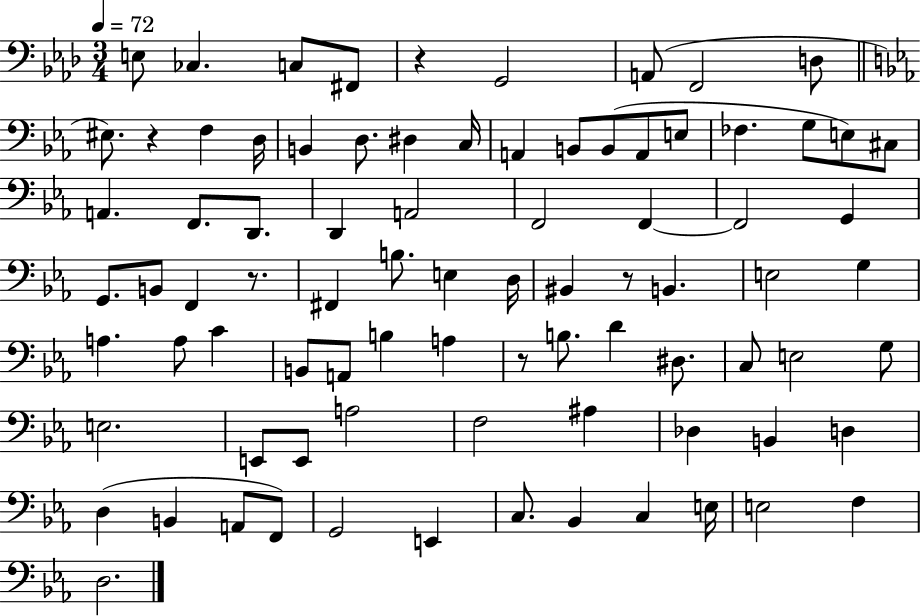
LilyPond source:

{
  \clef bass
  \numericTimeSignature
  \time 3/4
  \key aes \major
  \tempo 4 = 72
  e8 ces4. c8 fis,8 | r4 g,2 | a,8( f,2 d8 | \bar "||" \break \key c \minor eis8.) r4 f4 d16 | b,4 d8. dis4 c16 | a,4 b,8 b,8( a,8 e8 | fes4. g8 e8) cis8 | \break a,4. f,8. d,8. | d,4 a,2 | f,2 f,4~ | f,2 g,4 | \break g,8. b,8 f,4 r8. | fis,4 b8. e4 d16 | bis,4 r8 b,4. | e2 g4 | \break a4. a8 c'4 | b,8 a,8 b4 a4 | r8 b8. d'4 dis8. | c8 e2 g8 | \break e2. | e,8 e,8 a2 | f2 ais4 | des4 b,4 d4 | \break d4( b,4 a,8 f,8) | g,2 e,4 | c8. bes,4 c4 e16 | e2 f4 | \break d2. | \bar "|."
}